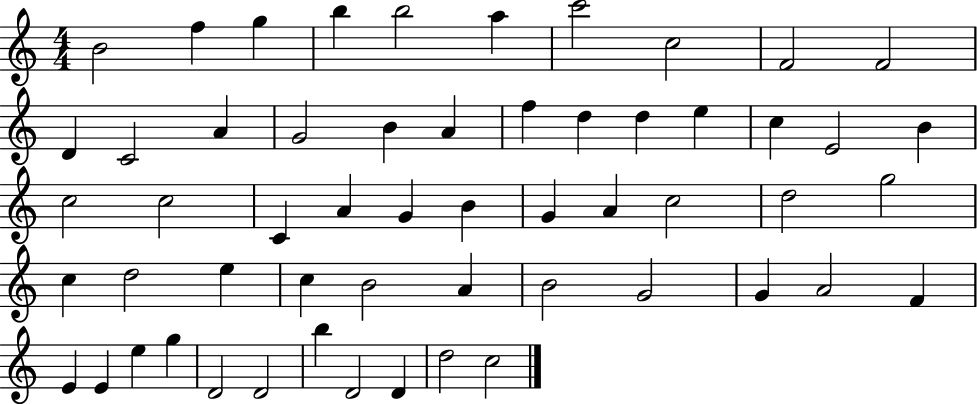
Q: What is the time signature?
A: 4/4